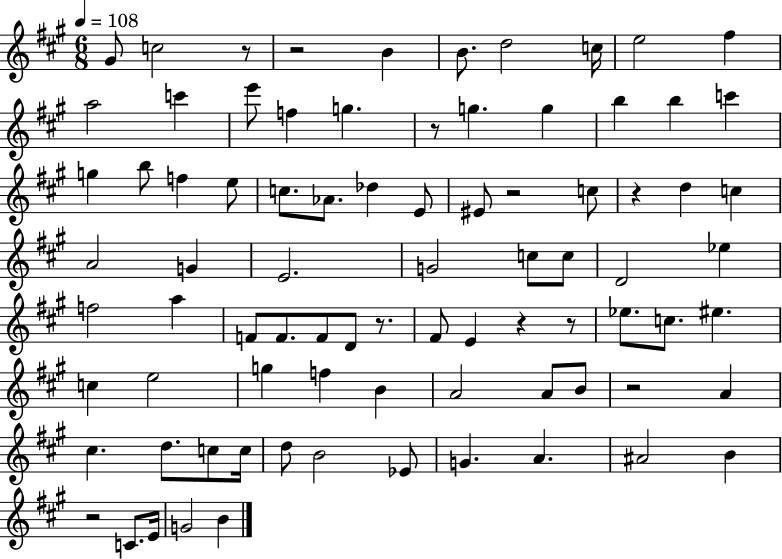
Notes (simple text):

G#4/e C5/h R/e R/h B4/q B4/e. D5/h C5/s E5/h F#5/q A5/h C6/q E6/e F5/q G5/q. R/e G5/q. G5/q B5/q B5/q C6/q G5/q B5/e F5/q E5/e C5/e. Ab4/e. Db5/q E4/e E#4/e R/h C5/e R/q D5/q C5/q A4/h G4/q E4/h. G4/h C5/e C5/e D4/h Eb5/q F5/h A5/q F4/e F4/e. F4/e D4/e R/e. F#4/e E4/q R/q R/e Eb5/e. C5/e. E#5/q. C5/q E5/h G5/q F5/q B4/q A4/h A4/e B4/e R/h A4/q C#5/q. D5/e. C5/e C5/s D5/e B4/h Eb4/e G4/q. A4/q. A#4/h B4/q R/h C4/e. E4/s G4/h B4/q